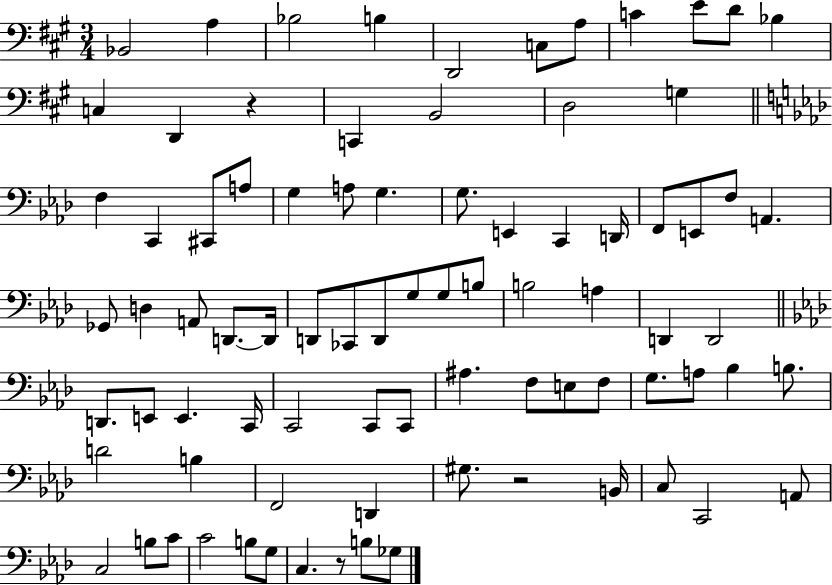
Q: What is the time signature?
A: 3/4